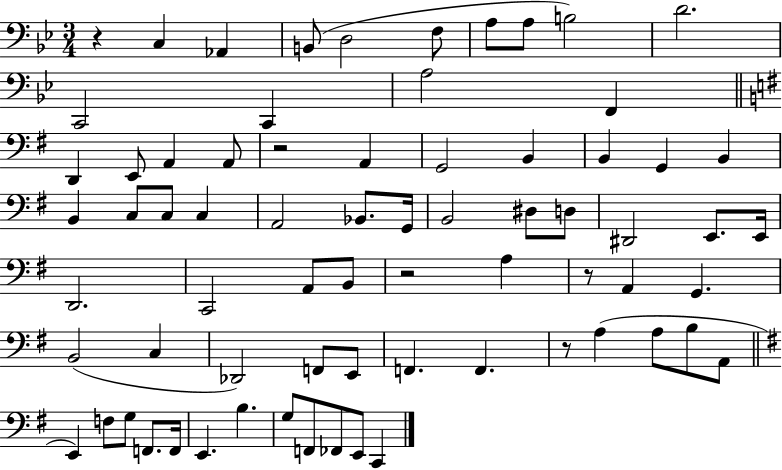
R/q C3/q Ab2/q B2/e D3/h F3/e A3/e A3/e B3/h D4/h. C2/h C2/q A3/h F2/q D2/q E2/e A2/q A2/e R/h A2/q G2/h B2/q B2/q G2/q B2/q B2/q C3/e C3/e C3/q A2/h Bb2/e. G2/s B2/h D#3/e D3/e D#2/h E2/e. E2/s D2/h. C2/h A2/e B2/e R/h A3/q R/e A2/q G2/q. B2/h C3/q Db2/h F2/e E2/e F2/q. F2/q. R/e A3/q A3/e B3/e A2/e E2/q F3/e G3/e F2/e. F2/s E2/q. B3/q. G3/e F2/e Fb2/e E2/e C2/q